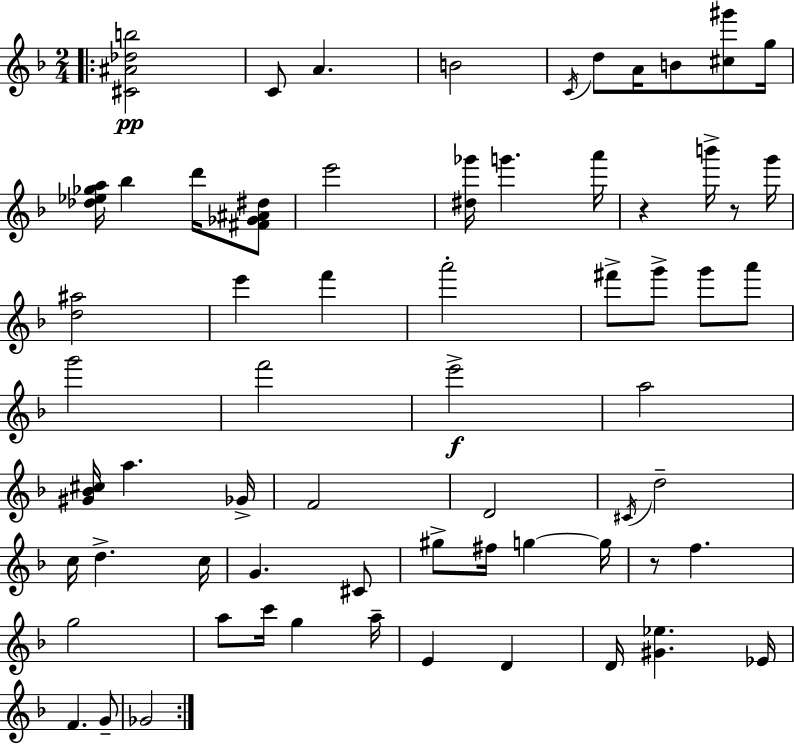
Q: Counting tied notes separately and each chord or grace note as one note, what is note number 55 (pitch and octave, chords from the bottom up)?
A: E4